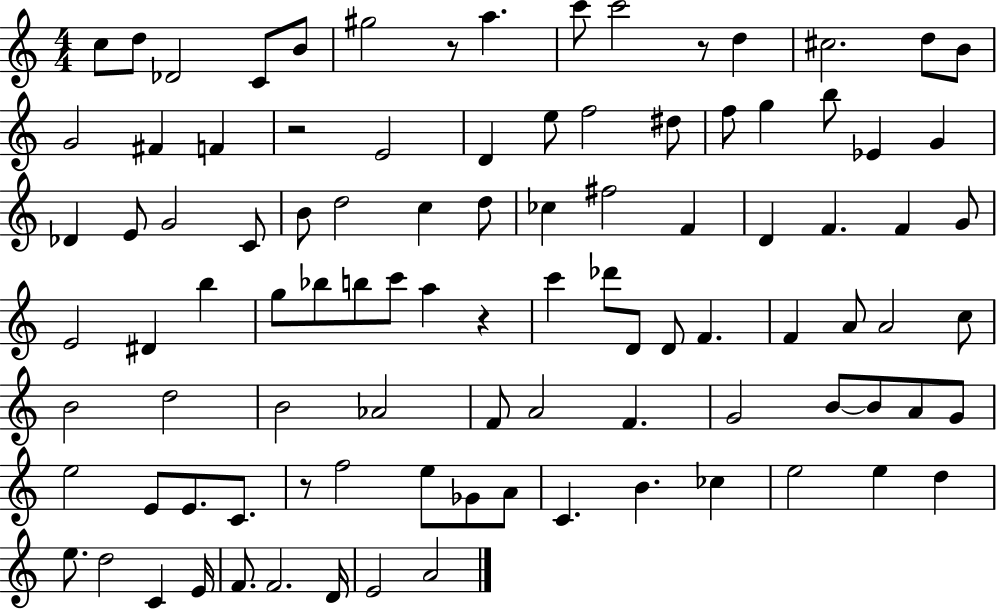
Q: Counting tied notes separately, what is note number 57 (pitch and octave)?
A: A4